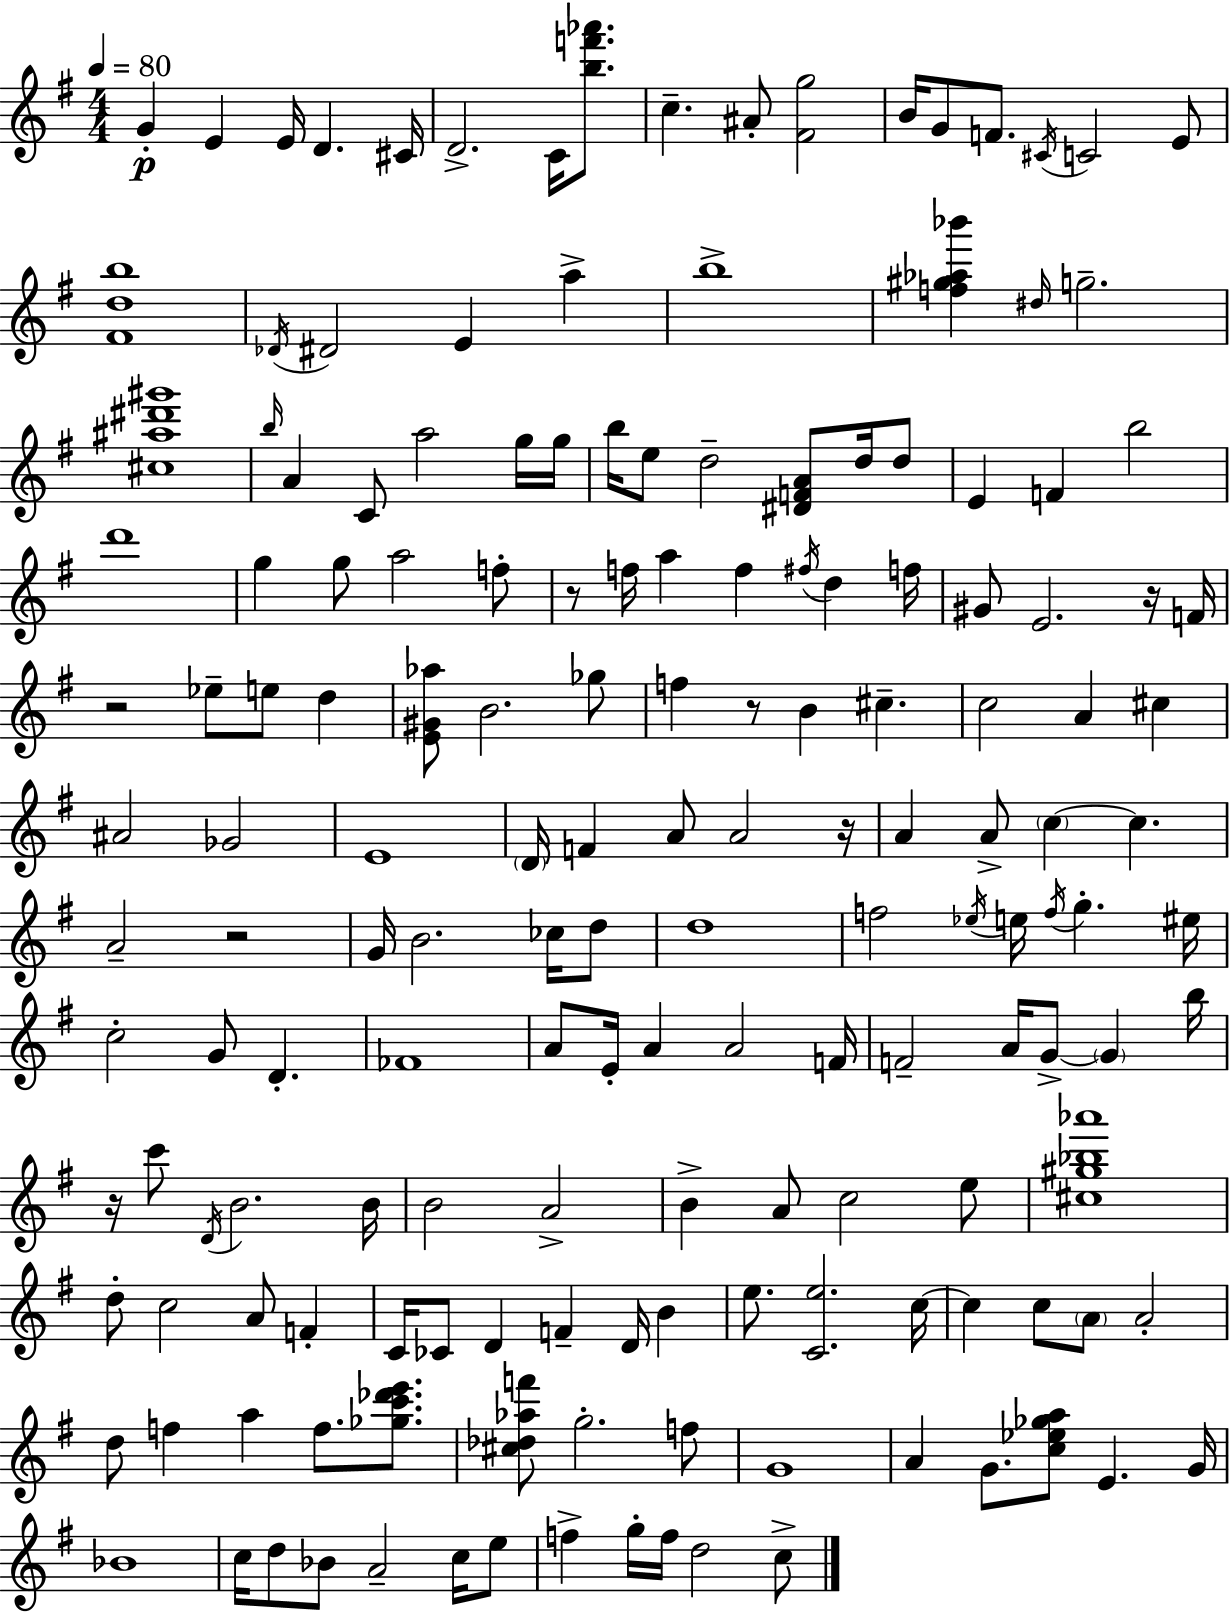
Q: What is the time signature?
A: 4/4